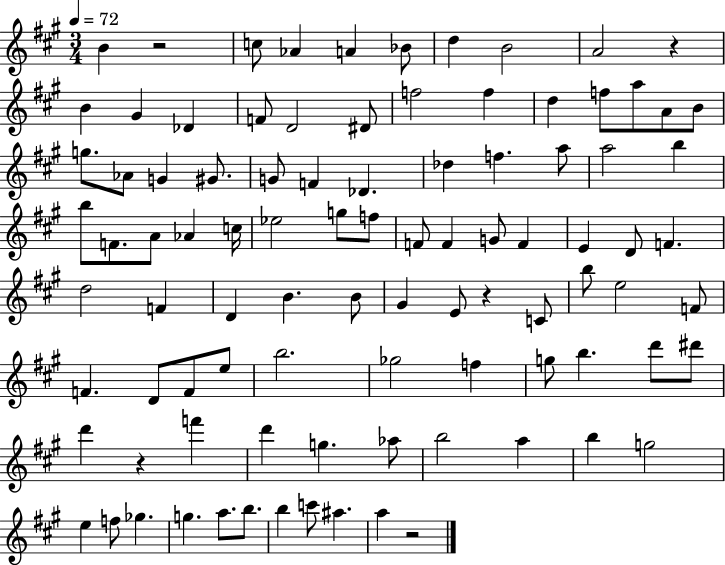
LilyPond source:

{
  \clef treble
  \numericTimeSignature
  \time 3/4
  \key a \major
  \tempo 4 = 72
  b'4 r2 | c''8 aes'4 a'4 bes'8 | d''4 b'2 | a'2 r4 | \break b'4 gis'4 des'4 | f'8 d'2 dis'8 | f''2 f''4 | d''4 f''8 a''8 a'8 b'8 | \break g''8. aes'8 g'4 gis'8. | g'8 f'4 des'4. | des''4 f''4. a''8 | a''2 b''4 | \break b''8 f'8. a'8 aes'4 c''16 | ees''2 g''8 f''8 | f'8 f'4 g'8 f'4 | e'4 d'8 f'4. | \break d''2 f'4 | d'4 b'4. b'8 | gis'4 e'8 r4 c'8 | b''8 e''2 f'8 | \break f'4. d'8 f'8 e''8 | b''2. | ges''2 f''4 | g''8 b''4. d'''8 dis'''8 | \break d'''4 r4 f'''4 | d'''4 g''4. aes''8 | b''2 a''4 | b''4 g''2 | \break e''4 f''8 ges''4. | g''4. a''8. b''8. | b''4 c'''8 ais''4. | a''4 r2 | \break \bar "|."
}